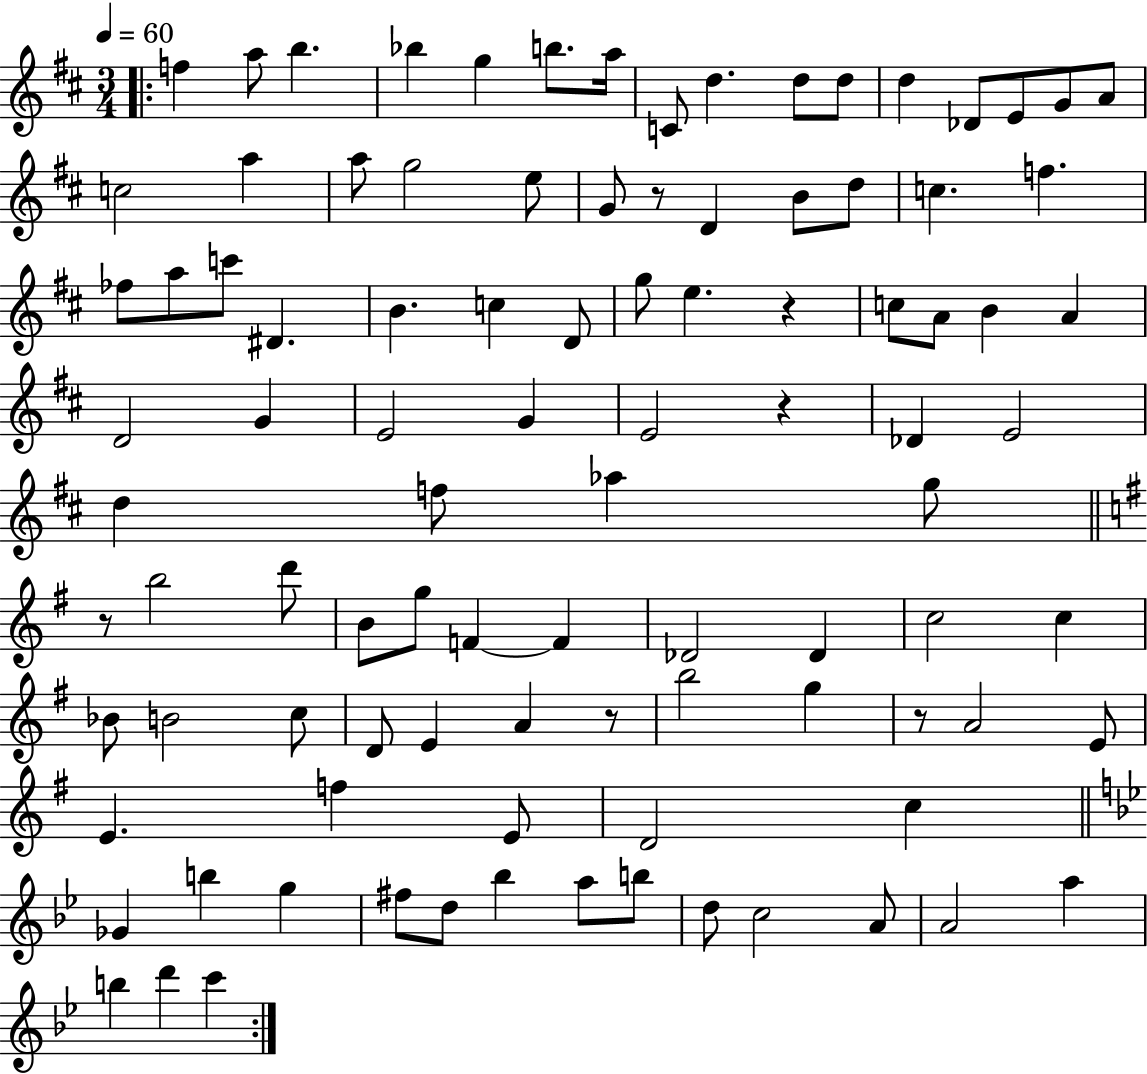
{
  \clef treble
  \numericTimeSignature
  \time 3/4
  \key d \major
  \tempo 4 = 60
  \repeat volta 2 { \bar ".|:" f''4 a''8 b''4. | bes''4 g''4 b''8. a''16 | c'8 d''4. d''8 d''8 | d''4 des'8 e'8 g'8 a'8 | \break c''2 a''4 | a''8 g''2 e''8 | g'8 r8 d'4 b'8 d''8 | c''4. f''4. | \break fes''8 a''8 c'''8 dis'4. | b'4. c''4 d'8 | g''8 e''4. r4 | c''8 a'8 b'4 a'4 | \break d'2 g'4 | e'2 g'4 | e'2 r4 | des'4 e'2 | \break d''4 f''8 aes''4 g''8 | \bar "||" \break \key g \major r8 b''2 d'''8 | b'8 g''8 f'4~ f'4 | des'2 des'4 | c''2 c''4 | \break bes'8 b'2 c''8 | d'8 e'4 a'4 r8 | b''2 g''4 | r8 a'2 e'8 | \break e'4. f''4 e'8 | d'2 c''4 | \bar "||" \break \key bes \major ges'4 b''4 g''4 | fis''8 d''8 bes''4 a''8 b''8 | d''8 c''2 a'8 | a'2 a''4 | \break b''4 d'''4 c'''4 | }
}